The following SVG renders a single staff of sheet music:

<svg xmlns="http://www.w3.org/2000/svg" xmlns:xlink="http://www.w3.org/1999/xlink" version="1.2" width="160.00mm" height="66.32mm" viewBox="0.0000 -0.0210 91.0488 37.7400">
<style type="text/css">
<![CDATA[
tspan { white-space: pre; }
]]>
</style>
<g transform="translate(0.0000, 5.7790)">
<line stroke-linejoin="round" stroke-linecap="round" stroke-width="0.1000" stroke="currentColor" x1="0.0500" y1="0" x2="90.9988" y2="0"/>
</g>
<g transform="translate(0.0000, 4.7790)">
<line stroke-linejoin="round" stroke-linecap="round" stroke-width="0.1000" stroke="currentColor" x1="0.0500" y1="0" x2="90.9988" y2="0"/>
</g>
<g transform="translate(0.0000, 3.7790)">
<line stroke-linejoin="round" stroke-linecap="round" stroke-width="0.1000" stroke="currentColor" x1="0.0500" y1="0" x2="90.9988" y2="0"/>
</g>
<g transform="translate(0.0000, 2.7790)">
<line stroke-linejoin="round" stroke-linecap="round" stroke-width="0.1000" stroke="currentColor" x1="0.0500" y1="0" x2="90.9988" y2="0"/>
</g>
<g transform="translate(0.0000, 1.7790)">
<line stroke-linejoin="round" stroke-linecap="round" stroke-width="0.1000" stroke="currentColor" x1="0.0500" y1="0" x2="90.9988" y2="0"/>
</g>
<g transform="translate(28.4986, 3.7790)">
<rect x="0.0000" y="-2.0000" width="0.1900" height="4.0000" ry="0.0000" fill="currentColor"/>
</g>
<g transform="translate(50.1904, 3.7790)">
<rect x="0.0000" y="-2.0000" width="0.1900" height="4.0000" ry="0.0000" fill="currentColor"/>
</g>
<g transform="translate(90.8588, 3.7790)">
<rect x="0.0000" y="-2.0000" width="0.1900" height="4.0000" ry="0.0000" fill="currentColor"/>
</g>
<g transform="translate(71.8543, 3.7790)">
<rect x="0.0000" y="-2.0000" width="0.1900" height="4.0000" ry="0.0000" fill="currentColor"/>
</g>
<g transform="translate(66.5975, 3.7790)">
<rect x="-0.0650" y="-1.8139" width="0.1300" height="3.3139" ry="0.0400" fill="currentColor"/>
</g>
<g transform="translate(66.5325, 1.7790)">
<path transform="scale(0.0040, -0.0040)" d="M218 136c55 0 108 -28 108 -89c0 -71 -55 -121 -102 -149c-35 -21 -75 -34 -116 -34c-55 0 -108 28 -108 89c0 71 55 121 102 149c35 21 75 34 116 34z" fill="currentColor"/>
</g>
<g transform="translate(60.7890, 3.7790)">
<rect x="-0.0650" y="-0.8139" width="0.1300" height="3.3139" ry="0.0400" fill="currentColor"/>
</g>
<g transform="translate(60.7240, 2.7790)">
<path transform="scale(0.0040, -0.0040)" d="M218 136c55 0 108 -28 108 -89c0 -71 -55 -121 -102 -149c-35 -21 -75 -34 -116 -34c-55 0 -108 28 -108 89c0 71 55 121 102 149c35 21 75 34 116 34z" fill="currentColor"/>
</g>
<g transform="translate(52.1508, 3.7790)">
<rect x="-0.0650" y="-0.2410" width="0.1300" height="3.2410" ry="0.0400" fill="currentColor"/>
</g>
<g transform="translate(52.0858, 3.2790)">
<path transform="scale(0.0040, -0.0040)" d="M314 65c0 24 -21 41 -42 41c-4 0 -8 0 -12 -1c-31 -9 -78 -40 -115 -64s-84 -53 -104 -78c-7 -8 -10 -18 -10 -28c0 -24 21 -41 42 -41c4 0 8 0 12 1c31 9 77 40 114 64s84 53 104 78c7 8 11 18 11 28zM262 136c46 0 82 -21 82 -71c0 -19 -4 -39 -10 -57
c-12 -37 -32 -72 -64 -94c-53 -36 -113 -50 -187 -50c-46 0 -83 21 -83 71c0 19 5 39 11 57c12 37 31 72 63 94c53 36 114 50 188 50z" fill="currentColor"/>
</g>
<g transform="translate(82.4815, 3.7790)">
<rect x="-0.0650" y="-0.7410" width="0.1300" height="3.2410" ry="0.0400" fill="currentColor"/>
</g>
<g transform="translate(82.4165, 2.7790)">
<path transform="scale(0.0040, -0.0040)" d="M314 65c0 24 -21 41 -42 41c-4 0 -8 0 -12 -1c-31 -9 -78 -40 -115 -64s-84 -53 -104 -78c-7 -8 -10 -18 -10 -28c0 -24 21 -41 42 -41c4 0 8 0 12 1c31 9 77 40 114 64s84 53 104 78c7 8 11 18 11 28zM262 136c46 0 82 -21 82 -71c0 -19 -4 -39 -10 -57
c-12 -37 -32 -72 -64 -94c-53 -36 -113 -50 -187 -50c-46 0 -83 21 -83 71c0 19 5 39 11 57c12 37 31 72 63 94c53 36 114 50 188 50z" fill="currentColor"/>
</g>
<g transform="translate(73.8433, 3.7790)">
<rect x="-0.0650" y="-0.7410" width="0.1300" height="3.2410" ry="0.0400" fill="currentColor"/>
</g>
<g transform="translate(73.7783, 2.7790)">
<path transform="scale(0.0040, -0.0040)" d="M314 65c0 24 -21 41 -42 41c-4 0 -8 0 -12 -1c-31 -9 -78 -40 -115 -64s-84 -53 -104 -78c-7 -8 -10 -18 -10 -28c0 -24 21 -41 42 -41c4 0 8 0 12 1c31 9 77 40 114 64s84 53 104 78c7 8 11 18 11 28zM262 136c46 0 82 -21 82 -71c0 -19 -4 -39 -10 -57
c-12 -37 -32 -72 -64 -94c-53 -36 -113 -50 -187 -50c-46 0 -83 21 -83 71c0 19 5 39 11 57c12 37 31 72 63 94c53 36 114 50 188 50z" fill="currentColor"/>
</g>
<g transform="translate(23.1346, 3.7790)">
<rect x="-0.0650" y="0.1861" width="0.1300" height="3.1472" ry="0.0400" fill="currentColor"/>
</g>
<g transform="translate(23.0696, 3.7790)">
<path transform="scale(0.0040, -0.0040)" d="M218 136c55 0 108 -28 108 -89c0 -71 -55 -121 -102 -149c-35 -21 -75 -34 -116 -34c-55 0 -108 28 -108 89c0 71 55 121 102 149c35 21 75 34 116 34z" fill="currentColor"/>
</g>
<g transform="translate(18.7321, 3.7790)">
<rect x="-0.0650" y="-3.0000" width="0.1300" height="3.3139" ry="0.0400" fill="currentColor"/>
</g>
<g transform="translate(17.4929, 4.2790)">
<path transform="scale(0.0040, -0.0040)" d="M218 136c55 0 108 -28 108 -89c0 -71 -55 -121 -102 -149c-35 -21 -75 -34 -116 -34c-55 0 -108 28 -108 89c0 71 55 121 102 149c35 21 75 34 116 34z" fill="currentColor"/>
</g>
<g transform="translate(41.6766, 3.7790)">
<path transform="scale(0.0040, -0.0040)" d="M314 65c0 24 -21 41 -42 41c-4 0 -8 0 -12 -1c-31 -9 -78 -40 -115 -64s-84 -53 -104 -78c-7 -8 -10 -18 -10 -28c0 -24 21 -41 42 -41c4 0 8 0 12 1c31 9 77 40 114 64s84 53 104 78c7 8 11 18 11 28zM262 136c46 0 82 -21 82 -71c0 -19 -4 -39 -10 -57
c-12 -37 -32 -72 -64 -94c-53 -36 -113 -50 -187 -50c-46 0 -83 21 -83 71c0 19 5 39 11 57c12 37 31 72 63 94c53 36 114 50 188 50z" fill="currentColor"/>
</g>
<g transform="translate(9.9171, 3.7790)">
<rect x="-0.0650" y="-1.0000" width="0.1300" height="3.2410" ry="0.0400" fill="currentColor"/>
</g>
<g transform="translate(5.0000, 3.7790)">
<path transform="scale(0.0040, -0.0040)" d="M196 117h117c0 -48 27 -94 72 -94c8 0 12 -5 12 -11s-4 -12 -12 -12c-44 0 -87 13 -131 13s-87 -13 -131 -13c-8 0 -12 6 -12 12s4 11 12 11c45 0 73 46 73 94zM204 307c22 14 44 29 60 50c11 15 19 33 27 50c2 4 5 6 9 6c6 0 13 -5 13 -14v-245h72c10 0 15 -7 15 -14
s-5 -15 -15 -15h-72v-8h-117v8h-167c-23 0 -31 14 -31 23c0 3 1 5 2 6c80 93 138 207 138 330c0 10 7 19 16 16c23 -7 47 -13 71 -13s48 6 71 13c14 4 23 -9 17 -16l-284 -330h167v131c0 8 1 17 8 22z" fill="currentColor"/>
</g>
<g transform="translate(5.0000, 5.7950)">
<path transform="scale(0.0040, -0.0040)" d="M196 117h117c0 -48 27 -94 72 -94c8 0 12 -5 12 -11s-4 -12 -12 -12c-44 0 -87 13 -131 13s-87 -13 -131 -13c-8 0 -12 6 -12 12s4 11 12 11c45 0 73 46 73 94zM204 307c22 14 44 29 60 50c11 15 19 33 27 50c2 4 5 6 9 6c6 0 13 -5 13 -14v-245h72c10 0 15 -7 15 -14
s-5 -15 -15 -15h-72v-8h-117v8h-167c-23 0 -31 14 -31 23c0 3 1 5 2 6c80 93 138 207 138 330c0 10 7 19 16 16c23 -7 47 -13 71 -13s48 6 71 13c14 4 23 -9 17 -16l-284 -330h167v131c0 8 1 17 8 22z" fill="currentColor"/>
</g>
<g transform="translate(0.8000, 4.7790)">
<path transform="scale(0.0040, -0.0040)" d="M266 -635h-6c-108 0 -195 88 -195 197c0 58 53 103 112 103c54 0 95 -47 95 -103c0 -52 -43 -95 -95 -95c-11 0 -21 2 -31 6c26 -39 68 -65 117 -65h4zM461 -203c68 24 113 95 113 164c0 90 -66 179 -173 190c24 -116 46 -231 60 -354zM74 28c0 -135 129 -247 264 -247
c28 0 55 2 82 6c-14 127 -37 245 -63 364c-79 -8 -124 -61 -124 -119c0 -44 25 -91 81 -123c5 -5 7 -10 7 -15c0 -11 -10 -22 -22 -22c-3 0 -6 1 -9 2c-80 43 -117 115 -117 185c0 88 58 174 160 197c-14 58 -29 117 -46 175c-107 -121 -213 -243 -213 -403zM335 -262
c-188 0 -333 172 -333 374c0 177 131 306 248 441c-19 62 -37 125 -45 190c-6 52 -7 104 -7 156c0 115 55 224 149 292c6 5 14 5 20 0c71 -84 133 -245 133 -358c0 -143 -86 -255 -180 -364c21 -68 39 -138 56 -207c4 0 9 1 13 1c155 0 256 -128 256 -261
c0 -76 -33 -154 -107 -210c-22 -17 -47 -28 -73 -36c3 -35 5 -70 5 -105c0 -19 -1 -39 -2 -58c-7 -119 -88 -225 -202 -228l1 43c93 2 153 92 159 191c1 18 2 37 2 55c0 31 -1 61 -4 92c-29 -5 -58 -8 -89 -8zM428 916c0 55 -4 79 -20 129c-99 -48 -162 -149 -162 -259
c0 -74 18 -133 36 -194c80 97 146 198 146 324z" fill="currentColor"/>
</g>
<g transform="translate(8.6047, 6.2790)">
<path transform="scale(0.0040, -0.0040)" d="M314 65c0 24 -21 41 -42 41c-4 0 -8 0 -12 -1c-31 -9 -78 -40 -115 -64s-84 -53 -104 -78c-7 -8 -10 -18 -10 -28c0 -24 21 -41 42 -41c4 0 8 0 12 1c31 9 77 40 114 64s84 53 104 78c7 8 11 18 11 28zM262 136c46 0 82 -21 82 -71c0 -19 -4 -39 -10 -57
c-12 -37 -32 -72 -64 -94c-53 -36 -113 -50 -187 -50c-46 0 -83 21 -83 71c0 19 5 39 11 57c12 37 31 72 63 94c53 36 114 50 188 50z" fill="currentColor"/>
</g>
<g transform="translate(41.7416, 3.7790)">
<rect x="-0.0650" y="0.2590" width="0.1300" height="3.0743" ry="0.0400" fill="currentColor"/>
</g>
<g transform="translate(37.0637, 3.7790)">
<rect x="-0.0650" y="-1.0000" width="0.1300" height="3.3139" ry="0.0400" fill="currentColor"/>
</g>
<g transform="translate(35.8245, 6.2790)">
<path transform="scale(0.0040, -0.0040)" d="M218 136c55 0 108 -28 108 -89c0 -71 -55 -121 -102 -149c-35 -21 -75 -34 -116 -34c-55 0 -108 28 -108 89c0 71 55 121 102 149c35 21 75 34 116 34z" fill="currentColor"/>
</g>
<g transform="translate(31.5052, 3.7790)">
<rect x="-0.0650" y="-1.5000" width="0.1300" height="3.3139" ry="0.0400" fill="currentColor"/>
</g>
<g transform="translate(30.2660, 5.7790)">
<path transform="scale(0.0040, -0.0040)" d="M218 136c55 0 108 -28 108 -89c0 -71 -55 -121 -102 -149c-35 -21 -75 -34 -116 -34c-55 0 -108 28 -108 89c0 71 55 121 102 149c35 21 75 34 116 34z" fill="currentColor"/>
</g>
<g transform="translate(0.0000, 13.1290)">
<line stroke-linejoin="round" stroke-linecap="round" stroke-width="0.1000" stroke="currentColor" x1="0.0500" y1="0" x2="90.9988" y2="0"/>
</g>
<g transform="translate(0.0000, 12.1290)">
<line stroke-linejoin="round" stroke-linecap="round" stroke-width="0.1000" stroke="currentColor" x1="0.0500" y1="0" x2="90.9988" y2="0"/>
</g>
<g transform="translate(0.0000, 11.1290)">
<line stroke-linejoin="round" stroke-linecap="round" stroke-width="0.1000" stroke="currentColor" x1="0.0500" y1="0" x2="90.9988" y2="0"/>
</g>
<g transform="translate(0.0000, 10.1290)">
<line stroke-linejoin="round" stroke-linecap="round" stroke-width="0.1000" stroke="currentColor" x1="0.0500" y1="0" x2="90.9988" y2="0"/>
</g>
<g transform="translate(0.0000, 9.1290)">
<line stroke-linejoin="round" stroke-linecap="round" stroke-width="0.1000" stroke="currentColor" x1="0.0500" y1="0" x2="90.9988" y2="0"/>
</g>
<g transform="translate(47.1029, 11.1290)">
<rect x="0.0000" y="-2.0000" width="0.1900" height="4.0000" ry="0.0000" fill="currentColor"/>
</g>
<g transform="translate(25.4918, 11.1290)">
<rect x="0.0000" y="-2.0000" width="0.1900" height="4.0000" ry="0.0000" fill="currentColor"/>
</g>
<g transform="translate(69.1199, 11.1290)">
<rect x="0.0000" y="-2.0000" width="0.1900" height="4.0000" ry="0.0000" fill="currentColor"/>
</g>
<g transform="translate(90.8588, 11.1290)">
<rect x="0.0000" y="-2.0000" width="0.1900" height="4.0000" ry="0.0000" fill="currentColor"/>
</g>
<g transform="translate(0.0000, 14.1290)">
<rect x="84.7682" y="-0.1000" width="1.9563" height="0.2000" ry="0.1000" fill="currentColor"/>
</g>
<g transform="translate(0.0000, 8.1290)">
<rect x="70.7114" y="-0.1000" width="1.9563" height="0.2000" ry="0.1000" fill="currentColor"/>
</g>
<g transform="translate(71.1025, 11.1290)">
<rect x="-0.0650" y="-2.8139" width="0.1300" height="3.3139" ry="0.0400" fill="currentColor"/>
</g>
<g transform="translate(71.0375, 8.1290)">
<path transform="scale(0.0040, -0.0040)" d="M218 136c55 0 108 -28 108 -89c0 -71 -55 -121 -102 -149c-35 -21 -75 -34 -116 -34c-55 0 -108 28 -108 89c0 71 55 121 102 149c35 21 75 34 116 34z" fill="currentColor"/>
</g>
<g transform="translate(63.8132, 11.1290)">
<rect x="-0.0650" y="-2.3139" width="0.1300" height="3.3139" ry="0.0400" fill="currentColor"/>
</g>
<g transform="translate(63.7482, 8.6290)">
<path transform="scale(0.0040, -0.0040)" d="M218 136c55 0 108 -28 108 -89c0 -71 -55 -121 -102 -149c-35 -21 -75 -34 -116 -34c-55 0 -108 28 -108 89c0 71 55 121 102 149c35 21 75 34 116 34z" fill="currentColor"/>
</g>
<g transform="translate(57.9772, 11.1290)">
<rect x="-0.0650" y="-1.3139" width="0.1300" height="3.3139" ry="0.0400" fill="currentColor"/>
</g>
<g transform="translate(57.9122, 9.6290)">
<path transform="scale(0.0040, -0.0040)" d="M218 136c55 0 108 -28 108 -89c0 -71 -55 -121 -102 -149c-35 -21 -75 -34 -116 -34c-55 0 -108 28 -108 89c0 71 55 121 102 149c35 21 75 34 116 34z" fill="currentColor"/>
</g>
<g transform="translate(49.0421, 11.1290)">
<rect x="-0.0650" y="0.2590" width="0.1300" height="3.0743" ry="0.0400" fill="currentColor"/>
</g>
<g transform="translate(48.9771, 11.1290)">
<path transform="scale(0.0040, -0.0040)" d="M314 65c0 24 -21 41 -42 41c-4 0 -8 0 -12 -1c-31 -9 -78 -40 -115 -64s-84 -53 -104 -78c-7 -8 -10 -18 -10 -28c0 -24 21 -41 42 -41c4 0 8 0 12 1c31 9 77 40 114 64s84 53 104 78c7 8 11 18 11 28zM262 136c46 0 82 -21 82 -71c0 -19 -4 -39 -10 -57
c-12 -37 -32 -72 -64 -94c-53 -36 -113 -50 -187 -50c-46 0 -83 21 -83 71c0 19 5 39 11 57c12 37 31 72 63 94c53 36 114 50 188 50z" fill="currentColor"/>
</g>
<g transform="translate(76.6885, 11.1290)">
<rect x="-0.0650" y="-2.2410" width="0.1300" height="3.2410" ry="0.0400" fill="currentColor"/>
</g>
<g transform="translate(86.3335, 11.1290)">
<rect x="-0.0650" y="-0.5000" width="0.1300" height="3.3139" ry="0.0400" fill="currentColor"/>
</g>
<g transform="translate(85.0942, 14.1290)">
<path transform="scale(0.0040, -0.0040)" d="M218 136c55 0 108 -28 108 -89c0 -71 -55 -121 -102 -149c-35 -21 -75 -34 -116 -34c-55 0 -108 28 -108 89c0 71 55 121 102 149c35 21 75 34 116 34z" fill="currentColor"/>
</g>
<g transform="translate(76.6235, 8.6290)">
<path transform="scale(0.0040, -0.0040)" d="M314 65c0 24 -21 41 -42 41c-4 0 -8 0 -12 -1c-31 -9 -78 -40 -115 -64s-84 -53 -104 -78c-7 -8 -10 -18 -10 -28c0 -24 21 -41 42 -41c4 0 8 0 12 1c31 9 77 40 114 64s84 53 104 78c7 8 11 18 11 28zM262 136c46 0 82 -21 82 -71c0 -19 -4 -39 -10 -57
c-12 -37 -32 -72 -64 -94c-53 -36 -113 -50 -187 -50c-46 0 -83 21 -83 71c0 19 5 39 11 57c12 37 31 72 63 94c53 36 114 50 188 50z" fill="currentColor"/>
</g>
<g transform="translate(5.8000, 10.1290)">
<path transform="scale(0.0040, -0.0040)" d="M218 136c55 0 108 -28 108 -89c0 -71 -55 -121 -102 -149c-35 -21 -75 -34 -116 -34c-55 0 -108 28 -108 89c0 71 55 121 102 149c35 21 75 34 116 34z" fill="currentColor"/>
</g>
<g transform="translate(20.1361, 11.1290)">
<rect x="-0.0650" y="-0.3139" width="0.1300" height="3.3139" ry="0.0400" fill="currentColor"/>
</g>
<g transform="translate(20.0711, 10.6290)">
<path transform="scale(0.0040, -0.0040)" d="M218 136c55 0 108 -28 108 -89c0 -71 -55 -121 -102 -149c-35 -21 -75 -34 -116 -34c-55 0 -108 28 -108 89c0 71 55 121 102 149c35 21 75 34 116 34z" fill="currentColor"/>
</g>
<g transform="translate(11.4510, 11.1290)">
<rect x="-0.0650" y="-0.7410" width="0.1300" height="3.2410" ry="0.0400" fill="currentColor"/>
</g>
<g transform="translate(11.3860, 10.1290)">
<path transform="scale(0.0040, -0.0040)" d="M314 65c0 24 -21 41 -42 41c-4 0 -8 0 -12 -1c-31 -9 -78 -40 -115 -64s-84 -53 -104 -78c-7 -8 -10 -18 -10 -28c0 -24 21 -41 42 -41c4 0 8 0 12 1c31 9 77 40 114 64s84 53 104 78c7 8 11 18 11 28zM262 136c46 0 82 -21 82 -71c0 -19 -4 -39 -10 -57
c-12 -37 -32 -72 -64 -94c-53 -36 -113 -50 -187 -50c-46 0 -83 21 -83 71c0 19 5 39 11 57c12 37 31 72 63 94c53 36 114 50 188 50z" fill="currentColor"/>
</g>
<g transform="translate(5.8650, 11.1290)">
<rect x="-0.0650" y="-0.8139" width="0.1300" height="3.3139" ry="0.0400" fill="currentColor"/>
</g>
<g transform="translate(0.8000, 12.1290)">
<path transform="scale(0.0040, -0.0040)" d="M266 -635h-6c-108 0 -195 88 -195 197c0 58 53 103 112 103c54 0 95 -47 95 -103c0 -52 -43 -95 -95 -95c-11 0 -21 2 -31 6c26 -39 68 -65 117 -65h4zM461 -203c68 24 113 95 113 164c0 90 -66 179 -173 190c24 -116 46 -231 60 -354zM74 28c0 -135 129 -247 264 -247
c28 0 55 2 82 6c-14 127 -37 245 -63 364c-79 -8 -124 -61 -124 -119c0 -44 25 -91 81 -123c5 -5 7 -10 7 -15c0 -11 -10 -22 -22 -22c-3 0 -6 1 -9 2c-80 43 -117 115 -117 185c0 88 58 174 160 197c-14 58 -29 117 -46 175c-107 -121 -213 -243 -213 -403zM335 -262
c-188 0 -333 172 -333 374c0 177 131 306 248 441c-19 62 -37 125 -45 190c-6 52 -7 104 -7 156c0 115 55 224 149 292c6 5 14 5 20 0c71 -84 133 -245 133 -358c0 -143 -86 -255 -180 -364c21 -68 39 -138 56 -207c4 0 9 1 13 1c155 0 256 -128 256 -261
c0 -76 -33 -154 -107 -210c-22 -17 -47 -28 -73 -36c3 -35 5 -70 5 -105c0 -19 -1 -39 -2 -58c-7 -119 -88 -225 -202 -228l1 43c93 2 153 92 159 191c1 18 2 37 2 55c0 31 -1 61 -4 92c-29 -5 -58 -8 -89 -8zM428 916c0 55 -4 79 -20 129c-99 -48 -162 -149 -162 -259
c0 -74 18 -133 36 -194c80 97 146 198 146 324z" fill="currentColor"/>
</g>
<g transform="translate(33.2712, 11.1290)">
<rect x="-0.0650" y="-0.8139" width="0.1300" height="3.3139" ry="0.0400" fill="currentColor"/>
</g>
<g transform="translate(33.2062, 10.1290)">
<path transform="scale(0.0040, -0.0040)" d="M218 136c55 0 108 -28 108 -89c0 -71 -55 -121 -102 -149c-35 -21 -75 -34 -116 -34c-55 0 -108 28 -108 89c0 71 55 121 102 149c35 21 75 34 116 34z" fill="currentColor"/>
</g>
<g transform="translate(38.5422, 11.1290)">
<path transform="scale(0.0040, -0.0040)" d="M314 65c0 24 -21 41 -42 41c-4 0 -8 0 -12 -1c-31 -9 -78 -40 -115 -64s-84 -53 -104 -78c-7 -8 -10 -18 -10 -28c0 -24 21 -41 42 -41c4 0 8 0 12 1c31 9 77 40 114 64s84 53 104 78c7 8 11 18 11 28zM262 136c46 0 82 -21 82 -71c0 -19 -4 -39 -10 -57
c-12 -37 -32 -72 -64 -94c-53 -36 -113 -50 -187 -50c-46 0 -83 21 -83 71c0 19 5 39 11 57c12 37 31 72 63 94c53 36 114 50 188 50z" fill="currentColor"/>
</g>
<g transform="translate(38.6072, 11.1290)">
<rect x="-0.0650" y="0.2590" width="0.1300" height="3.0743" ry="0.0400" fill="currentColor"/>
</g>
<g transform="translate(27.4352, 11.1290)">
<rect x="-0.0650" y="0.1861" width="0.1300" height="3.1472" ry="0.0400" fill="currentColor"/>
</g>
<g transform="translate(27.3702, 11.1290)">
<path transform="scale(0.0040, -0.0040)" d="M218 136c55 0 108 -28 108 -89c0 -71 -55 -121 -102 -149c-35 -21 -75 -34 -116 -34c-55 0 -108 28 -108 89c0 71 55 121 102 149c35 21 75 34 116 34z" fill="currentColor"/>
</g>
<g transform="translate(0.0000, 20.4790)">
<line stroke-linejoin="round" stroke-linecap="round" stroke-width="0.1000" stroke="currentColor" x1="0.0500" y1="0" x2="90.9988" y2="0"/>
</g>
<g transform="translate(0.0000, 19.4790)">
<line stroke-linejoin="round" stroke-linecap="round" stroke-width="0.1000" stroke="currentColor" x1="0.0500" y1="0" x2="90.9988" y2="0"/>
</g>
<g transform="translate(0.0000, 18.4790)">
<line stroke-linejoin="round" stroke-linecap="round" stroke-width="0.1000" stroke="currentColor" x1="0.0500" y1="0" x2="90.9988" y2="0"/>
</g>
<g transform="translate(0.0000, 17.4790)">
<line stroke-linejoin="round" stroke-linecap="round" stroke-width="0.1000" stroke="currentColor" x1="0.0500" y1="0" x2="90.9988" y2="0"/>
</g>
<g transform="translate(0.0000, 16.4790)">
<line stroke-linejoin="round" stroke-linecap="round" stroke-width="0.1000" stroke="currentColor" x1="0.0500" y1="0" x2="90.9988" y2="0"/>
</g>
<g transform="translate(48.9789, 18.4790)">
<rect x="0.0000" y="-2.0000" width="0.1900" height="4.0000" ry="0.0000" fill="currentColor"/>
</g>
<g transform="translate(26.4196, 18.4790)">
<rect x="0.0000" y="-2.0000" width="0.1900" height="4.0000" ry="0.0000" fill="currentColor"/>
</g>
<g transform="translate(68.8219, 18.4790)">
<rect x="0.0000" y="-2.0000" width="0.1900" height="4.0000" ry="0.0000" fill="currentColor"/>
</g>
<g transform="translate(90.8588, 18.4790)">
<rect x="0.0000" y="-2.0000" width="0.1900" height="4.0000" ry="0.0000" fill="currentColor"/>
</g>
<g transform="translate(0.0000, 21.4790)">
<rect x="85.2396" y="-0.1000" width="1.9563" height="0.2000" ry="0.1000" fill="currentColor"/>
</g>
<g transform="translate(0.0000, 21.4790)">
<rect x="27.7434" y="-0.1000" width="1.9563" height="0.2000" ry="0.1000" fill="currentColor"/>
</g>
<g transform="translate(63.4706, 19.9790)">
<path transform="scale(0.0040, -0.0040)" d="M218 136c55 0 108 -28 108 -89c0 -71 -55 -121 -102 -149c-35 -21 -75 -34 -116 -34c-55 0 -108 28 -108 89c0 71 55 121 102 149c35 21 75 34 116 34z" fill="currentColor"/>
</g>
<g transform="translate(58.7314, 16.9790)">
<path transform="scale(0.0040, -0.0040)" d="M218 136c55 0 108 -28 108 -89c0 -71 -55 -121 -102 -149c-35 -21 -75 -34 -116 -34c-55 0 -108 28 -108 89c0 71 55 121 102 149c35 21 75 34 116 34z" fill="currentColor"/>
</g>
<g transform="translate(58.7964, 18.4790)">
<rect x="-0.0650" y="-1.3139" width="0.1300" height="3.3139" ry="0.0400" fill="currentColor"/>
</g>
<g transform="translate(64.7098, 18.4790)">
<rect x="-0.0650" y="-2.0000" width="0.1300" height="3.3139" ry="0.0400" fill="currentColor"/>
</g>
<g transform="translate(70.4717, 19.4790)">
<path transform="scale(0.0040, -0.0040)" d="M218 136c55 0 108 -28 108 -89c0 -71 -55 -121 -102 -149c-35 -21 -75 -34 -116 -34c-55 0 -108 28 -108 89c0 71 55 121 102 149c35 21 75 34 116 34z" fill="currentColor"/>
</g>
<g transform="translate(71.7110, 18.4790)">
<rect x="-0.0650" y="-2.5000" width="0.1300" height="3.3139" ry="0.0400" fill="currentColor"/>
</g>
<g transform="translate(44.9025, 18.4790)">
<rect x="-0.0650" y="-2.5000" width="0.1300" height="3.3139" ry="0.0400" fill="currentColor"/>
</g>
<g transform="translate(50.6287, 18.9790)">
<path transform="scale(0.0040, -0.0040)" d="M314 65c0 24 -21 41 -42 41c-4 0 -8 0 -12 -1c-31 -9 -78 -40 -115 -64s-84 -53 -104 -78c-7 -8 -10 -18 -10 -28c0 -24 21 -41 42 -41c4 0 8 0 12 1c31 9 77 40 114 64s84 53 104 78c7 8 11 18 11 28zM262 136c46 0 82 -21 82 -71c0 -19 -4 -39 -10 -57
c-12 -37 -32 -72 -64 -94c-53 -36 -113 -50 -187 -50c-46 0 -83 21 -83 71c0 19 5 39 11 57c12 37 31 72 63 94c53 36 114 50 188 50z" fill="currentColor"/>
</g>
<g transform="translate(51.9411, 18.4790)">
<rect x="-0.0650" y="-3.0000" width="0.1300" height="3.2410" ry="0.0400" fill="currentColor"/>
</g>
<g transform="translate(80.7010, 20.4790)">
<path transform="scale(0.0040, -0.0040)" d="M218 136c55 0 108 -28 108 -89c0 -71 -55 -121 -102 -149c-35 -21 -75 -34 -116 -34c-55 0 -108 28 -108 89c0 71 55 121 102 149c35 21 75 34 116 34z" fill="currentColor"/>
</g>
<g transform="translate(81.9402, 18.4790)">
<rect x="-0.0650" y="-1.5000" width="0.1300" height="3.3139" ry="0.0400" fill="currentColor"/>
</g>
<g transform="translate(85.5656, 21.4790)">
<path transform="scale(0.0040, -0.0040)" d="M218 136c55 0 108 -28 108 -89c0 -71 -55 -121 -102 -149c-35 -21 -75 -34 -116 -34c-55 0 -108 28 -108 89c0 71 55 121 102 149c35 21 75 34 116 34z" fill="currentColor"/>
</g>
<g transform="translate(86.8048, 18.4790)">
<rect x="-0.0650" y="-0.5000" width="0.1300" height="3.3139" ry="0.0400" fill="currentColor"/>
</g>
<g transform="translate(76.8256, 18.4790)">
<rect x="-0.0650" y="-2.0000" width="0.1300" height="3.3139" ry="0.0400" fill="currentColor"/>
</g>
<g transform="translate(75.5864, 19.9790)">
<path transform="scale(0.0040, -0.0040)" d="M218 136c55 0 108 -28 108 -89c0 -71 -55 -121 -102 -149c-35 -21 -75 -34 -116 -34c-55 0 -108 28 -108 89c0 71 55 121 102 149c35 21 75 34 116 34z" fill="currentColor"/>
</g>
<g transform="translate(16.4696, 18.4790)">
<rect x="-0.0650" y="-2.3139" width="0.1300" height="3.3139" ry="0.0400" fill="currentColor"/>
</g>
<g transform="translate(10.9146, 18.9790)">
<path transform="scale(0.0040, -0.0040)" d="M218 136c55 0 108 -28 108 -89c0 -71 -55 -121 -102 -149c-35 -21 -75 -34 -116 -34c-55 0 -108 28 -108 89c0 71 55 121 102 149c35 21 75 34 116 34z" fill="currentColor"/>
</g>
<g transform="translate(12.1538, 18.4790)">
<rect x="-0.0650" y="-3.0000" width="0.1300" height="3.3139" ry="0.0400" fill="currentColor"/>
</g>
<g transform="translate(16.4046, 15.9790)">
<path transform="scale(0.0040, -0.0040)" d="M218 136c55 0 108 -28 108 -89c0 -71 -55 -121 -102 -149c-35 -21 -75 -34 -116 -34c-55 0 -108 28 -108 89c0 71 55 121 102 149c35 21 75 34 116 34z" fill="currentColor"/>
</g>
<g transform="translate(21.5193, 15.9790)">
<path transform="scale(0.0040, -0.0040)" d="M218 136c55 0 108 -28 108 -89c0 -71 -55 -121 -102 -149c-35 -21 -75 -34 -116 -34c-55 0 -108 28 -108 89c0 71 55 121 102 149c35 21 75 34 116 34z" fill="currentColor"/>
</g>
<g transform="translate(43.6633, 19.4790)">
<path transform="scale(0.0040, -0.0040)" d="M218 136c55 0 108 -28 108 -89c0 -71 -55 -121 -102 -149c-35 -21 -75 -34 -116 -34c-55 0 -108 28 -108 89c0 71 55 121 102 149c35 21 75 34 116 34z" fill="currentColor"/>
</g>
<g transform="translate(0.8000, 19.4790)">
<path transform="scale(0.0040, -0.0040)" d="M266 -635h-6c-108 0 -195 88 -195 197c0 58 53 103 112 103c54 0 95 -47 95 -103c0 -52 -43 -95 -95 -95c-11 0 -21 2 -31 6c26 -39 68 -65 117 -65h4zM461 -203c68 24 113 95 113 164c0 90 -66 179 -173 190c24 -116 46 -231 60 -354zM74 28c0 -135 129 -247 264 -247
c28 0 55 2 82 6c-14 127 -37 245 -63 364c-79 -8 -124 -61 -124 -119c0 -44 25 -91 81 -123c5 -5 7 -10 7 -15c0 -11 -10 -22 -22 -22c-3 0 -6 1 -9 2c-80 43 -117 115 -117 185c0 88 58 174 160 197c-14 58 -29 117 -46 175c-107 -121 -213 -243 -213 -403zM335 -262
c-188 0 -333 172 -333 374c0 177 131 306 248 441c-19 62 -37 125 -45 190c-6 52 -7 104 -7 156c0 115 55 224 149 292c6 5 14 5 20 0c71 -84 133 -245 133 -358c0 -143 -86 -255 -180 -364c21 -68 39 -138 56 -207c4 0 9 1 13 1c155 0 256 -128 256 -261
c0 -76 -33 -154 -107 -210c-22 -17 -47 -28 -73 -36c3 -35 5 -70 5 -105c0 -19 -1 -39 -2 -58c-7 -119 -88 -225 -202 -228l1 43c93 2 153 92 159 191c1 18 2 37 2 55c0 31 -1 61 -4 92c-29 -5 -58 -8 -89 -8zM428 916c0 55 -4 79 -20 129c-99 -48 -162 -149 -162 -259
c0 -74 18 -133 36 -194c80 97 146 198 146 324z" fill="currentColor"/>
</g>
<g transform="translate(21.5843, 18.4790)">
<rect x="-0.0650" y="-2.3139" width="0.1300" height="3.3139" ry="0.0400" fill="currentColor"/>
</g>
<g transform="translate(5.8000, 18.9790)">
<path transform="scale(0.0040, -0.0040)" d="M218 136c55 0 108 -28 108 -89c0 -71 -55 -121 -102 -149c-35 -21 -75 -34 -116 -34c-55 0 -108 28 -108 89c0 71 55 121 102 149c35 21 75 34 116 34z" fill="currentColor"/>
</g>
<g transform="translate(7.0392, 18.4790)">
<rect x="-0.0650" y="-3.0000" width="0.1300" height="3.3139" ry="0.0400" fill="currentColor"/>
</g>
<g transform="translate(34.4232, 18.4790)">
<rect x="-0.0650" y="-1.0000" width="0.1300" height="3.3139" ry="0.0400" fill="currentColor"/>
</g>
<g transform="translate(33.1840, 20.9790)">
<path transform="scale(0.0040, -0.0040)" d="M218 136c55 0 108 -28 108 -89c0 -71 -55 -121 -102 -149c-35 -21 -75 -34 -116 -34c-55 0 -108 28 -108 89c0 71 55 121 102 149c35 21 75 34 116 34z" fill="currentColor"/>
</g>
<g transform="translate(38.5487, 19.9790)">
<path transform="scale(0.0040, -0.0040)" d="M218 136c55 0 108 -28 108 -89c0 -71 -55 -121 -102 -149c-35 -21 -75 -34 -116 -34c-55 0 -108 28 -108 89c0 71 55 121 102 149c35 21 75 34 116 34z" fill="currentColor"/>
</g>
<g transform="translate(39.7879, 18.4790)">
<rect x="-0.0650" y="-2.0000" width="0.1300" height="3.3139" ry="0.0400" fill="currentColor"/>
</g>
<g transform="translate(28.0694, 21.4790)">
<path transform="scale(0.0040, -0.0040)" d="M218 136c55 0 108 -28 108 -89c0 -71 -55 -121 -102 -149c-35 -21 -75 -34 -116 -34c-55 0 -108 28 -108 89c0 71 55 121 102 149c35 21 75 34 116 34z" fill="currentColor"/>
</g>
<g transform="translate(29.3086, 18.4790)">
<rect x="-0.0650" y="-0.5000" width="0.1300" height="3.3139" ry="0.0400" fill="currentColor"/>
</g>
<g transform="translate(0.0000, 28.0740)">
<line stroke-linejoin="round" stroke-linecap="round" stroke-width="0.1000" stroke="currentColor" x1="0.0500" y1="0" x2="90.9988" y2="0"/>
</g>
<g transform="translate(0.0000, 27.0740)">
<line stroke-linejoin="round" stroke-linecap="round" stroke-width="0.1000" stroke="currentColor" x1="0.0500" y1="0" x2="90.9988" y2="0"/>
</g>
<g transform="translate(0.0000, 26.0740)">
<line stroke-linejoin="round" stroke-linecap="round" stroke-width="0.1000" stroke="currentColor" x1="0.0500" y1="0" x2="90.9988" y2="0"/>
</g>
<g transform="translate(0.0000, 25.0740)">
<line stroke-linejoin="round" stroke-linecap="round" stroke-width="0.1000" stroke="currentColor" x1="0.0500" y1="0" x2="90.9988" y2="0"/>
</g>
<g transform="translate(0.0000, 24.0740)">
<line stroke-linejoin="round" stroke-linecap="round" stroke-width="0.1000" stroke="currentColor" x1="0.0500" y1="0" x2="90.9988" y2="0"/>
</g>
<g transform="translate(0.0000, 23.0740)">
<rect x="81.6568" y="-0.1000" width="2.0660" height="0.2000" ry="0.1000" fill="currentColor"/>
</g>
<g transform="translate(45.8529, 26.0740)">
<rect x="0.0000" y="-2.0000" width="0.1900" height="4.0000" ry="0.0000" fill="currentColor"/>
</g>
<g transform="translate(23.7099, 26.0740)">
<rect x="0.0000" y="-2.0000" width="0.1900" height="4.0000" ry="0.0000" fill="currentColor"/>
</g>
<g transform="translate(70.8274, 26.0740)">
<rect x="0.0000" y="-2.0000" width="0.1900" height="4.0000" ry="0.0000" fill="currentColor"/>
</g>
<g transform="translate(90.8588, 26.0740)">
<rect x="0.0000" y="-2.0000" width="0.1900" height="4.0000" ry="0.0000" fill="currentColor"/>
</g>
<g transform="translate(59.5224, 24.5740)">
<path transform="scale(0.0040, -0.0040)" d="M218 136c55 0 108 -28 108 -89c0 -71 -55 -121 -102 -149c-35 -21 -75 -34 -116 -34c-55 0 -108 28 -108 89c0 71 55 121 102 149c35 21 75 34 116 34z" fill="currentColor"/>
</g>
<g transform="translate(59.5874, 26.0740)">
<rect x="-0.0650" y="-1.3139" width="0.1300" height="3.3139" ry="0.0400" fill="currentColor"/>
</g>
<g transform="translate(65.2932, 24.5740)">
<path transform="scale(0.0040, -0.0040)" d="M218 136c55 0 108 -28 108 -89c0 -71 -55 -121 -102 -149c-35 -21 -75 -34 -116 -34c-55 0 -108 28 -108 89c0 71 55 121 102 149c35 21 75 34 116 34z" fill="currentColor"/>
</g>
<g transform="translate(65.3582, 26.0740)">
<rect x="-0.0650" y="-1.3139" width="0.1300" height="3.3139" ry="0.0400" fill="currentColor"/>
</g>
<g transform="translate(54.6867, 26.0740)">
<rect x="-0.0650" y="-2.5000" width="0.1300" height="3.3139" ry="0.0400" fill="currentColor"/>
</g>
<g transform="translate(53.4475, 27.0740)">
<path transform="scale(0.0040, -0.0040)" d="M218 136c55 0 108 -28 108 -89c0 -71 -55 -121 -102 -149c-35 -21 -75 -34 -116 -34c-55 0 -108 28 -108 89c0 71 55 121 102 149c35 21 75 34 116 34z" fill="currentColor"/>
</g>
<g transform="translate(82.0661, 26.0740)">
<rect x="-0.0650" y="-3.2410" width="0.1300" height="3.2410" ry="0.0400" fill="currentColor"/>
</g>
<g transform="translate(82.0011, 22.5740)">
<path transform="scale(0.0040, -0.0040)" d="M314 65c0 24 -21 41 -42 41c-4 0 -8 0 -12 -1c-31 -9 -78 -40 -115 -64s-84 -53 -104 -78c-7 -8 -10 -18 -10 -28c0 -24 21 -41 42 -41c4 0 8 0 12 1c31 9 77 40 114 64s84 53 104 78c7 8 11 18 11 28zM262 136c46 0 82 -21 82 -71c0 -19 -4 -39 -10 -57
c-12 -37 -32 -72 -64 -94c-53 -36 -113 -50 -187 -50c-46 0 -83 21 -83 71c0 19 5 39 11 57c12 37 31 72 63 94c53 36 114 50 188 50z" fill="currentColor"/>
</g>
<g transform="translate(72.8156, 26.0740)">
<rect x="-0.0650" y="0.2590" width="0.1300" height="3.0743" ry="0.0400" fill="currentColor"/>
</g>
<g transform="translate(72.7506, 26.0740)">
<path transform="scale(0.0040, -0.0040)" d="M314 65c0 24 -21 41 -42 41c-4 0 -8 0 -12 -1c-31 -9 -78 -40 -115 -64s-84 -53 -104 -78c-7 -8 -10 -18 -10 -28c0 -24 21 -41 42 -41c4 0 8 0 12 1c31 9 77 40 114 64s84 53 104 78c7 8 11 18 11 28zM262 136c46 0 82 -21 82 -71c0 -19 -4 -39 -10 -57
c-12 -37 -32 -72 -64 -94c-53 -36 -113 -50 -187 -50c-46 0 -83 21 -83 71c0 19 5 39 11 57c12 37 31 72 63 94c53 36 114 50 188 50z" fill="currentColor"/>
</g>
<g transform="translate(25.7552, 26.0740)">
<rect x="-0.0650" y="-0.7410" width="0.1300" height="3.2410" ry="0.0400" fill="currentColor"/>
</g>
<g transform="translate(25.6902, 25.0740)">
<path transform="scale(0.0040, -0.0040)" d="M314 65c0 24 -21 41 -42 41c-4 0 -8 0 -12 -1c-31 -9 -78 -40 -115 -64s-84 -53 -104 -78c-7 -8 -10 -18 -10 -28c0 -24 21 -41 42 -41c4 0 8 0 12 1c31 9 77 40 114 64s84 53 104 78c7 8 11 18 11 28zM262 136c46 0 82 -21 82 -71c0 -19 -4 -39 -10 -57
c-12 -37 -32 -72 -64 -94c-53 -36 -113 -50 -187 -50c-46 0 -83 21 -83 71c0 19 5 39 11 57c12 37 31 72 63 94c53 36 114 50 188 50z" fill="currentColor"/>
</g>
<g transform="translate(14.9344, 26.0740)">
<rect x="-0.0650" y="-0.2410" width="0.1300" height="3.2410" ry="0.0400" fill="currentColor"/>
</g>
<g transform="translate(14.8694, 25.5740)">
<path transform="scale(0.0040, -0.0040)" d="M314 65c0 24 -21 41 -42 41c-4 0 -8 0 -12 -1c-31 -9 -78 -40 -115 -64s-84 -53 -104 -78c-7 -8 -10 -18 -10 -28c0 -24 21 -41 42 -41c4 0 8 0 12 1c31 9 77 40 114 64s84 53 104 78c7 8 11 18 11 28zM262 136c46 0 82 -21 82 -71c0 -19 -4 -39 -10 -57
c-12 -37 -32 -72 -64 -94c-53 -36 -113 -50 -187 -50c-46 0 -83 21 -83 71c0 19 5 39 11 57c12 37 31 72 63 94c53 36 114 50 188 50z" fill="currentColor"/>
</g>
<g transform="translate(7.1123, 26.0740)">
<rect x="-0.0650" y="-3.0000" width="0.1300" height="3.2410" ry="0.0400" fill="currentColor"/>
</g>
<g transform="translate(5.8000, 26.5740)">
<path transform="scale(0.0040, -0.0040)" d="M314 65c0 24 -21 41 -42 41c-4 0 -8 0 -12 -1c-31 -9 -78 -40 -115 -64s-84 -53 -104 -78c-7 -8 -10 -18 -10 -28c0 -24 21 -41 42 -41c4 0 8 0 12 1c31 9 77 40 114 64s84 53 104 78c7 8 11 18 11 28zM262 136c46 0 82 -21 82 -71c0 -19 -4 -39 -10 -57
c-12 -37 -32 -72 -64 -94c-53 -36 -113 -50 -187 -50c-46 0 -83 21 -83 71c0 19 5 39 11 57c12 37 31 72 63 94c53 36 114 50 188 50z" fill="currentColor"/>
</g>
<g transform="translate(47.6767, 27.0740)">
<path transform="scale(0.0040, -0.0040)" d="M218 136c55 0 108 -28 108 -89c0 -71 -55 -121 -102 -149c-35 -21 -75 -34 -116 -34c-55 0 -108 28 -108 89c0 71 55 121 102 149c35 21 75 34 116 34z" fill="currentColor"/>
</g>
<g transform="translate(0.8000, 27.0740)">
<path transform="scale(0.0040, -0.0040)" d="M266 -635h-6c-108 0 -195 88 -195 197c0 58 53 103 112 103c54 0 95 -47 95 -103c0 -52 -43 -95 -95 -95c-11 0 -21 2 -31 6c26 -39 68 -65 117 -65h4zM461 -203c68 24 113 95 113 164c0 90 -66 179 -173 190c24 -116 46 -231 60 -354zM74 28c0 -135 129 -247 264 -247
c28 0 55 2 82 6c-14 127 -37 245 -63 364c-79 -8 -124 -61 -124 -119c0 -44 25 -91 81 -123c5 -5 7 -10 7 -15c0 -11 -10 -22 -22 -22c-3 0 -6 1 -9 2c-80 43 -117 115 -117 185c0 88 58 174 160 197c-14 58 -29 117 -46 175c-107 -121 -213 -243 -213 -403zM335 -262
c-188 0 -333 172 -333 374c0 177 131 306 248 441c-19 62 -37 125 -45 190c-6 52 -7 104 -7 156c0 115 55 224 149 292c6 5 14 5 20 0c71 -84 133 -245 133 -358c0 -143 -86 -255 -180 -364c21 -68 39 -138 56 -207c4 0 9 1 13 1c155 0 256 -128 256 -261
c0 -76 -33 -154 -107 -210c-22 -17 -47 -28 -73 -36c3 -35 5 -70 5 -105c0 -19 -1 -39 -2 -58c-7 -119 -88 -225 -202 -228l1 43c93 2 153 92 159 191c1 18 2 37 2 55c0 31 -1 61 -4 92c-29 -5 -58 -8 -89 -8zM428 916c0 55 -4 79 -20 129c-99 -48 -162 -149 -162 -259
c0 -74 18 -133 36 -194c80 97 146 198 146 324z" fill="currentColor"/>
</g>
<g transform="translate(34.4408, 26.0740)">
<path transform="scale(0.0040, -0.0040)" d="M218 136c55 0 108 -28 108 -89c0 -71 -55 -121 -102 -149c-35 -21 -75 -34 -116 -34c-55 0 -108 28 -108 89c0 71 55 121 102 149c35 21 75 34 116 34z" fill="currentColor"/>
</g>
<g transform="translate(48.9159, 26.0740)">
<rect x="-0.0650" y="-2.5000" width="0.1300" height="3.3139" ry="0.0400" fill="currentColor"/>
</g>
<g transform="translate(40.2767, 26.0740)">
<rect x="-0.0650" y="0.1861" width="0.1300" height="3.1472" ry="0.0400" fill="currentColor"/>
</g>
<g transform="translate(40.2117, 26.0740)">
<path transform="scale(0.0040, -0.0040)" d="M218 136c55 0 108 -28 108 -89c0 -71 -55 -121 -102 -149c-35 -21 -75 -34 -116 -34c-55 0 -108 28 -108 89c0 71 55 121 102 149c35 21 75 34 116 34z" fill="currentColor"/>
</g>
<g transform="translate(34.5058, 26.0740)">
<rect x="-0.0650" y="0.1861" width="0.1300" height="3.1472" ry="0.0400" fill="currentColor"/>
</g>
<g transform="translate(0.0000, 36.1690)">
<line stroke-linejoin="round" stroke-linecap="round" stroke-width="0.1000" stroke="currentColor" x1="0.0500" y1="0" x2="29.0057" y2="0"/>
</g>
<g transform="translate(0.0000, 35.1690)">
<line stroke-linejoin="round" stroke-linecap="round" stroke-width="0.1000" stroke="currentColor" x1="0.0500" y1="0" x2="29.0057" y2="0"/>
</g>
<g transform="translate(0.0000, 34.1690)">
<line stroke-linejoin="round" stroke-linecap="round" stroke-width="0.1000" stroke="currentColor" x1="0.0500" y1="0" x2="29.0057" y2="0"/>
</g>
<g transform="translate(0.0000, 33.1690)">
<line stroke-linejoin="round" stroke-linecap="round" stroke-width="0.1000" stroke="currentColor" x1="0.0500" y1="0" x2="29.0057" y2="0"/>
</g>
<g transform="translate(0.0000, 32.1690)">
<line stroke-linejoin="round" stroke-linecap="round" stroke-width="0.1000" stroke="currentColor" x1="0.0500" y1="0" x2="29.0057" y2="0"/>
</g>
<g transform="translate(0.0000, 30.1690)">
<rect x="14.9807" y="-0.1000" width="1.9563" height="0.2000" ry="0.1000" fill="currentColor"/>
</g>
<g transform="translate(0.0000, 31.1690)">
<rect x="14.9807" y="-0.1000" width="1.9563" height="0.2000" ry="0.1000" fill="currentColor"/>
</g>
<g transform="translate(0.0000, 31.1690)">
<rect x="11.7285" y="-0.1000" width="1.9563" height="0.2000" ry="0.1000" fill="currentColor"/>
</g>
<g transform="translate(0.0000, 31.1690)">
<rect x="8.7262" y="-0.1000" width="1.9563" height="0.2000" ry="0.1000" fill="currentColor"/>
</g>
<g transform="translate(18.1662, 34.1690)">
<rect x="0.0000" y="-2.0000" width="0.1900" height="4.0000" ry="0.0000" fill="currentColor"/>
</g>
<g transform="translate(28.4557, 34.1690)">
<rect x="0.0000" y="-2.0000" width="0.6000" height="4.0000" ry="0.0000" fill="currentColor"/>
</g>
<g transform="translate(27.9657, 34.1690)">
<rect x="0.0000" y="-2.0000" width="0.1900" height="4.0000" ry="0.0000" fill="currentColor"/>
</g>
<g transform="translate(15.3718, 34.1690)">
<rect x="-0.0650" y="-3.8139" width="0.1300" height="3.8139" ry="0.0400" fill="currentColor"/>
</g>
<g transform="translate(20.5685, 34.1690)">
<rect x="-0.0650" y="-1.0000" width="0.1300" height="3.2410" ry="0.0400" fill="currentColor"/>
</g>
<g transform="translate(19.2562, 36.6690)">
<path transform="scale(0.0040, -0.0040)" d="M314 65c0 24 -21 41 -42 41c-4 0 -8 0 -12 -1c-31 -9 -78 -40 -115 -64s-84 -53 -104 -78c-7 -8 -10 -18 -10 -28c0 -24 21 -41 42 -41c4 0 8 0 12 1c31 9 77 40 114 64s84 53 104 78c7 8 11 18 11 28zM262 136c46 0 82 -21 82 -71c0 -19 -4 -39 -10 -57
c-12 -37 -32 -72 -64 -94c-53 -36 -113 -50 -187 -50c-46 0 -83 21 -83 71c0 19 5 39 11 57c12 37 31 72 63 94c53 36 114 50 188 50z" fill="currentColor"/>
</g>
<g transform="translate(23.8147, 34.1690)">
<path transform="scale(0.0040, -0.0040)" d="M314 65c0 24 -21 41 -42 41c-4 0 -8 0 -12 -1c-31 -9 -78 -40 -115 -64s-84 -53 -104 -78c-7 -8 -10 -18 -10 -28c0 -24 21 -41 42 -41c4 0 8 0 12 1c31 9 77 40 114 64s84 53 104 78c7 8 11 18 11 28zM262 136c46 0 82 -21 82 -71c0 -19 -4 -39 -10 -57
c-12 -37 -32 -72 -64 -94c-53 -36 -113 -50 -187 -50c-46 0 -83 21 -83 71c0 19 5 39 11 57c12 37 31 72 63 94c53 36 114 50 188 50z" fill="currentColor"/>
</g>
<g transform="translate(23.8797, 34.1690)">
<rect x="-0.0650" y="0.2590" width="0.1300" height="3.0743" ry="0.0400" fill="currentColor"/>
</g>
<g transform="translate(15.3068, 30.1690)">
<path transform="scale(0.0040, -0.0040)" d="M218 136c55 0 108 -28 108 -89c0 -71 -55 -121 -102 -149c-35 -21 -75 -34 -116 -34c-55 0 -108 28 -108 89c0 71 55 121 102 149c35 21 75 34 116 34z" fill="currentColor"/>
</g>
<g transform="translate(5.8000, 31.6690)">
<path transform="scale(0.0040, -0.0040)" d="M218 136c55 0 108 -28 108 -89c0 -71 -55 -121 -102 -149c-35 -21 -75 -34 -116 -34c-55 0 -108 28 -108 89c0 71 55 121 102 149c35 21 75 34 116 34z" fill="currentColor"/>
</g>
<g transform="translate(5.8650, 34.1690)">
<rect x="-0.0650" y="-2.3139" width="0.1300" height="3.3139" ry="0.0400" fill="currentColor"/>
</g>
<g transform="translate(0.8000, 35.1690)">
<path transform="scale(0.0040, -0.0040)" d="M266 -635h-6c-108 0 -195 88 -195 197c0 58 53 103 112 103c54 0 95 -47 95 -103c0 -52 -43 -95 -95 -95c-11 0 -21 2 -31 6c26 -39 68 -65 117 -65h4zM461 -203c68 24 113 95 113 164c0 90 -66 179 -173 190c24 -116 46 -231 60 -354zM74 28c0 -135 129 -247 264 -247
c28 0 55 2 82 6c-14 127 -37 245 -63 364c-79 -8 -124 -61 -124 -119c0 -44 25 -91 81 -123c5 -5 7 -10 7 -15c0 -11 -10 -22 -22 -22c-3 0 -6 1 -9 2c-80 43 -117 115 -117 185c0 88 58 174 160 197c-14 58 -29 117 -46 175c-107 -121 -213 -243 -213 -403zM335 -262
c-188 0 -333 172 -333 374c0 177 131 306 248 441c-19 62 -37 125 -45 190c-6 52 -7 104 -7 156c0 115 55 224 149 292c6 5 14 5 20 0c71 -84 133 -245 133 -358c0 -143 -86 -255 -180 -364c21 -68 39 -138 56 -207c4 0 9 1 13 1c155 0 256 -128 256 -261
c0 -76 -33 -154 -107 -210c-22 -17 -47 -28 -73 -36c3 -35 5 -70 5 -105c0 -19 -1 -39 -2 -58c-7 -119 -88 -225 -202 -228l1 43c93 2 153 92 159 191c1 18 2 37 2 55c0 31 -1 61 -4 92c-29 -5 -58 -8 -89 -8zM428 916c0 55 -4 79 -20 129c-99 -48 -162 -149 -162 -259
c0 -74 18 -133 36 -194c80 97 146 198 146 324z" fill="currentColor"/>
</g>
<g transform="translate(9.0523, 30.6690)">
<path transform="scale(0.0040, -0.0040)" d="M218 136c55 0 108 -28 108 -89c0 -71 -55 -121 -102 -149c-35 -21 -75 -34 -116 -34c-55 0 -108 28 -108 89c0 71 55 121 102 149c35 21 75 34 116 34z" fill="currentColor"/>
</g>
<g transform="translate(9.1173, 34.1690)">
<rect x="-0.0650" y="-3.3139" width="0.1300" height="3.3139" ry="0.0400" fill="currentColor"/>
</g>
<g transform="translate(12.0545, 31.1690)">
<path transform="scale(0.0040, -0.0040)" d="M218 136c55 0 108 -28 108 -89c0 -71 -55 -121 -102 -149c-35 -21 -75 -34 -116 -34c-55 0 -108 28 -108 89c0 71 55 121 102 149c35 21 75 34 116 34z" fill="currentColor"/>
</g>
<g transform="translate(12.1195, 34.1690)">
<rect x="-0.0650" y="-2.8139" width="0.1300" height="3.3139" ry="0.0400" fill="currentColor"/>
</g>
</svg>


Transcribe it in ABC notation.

X:1
T:
M:4/4
L:1/8
K:C
D4 A2 B2 | E2 D2 B4 | c4 d2 f2 | d4 d4 |
d2 d4 c2 | B2 d2 B4 | B4 e2 g2 | a2 g4 C2 |
A2 A2 g2 g2 | C2 D2 F2 G2 | A4 e2 F2 | G2 F2 E2 C2 |
A4 c4 | d4 B2 B2 | G2 G2 e2 e2 | B4 b4 |
g2 b2 a2 c'2 | D4 B4 |]